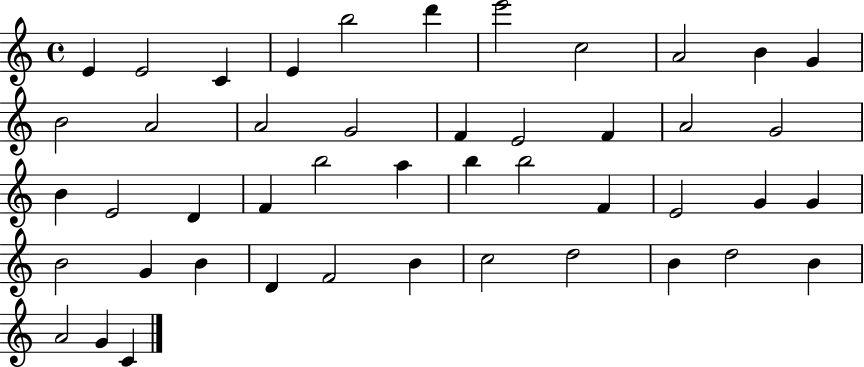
E4/q E4/h C4/q E4/q B5/h D6/q E6/h C5/h A4/h B4/q G4/q B4/h A4/h A4/h G4/h F4/q E4/h F4/q A4/h G4/h B4/q E4/h D4/q F4/q B5/h A5/q B5/q B5/h F4/q E4/h G4/q G4/q B4/h G4/q B4/q D4/q F4/h B4/q C5/h D5/h B4/q D5/h B4/q A4/h G4/q C4/q